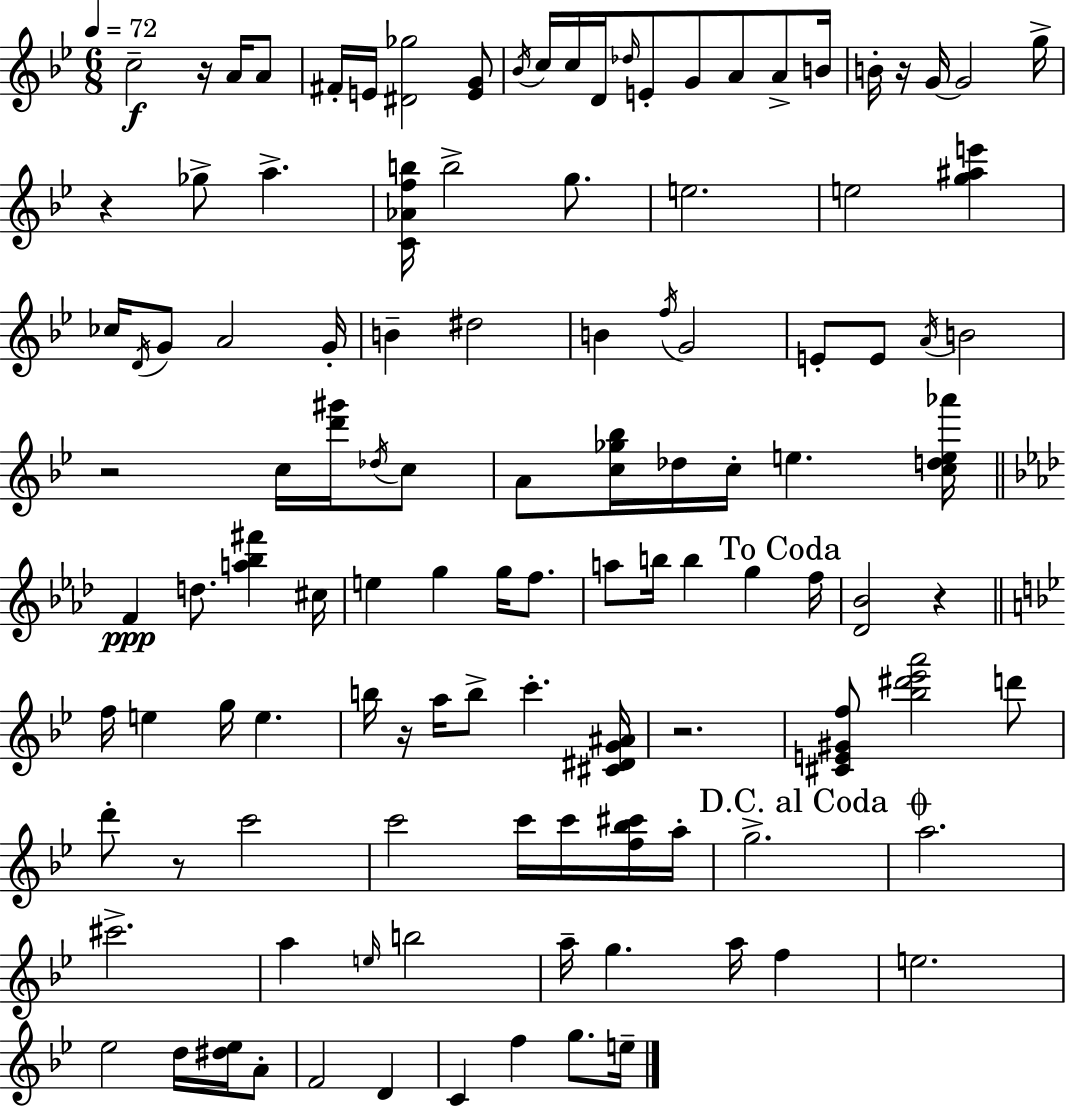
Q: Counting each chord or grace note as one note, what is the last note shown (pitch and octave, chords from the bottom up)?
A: E5